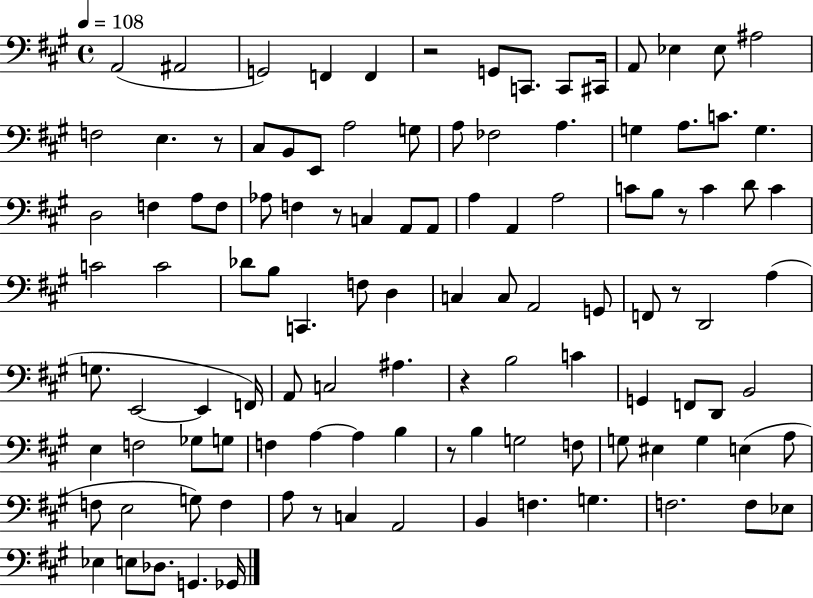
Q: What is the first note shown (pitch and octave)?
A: A2